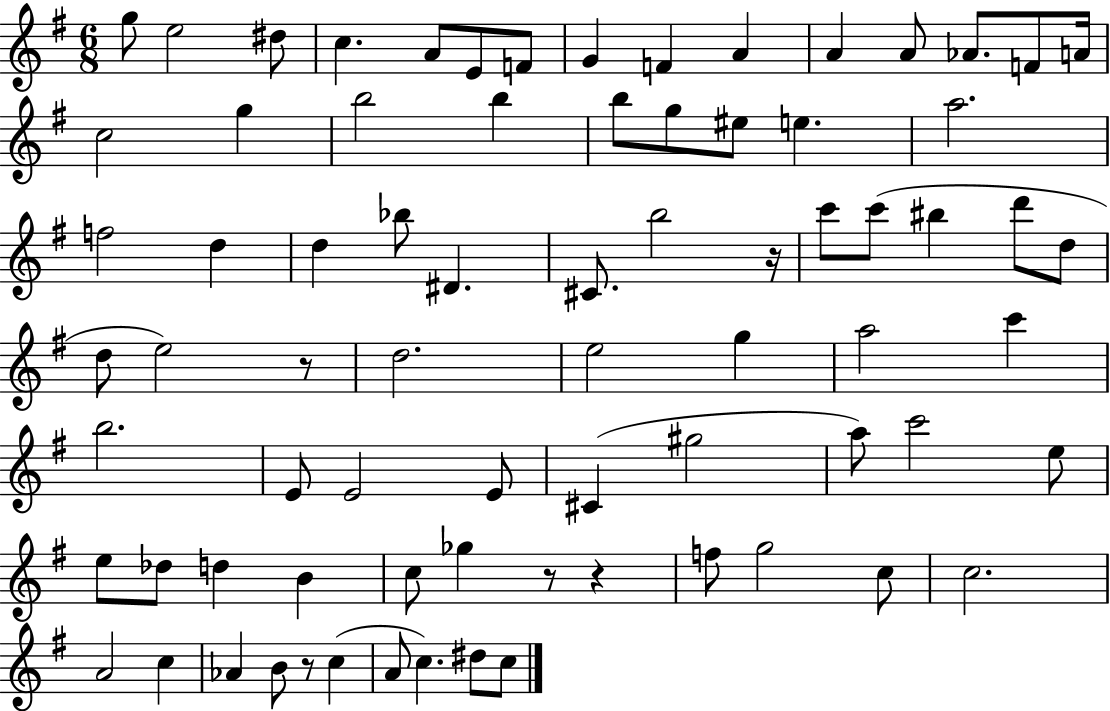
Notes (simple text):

G5/e E5/h D#5/e C5/q. A4/e E4/e F4/e G4/q F4/q A4/q A4/q A4/e Ab4/e. F4/e A4/s C5/h G5/q B5/h B5/q B5/e G5/e E#5/e E5/q. A5/h. F5/h D5/q D5/q Bb5/e D#4/q. C#4/e. B5/h R/s C6/e C6/e B#5/q D6/e D5/e D5/e E5/h R/e D5/h. E5/h G5/q A5/h C6/q B5/h. E4/e E4/h E4/e C#4/q G#5/h A5/e C6/h E5/e E5/e Db5/e D5/q B4/q C5/e Gb5/q R/e R/q F5/e G5/h C5/e C5/h. A4/h C5/q Ab4/q B4/e R/e C5/q A4/e C5/q. D#5/e C5/e